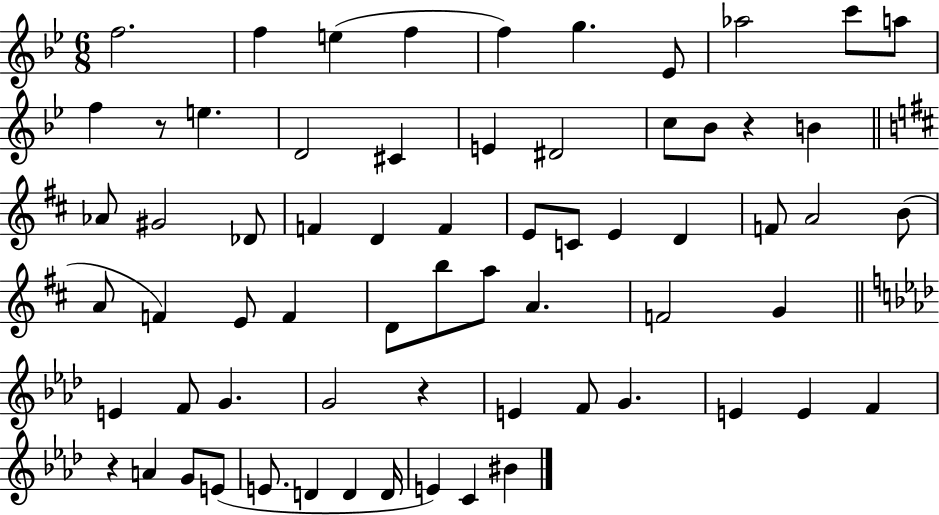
F5/h. F5/q E5/q F5/q F5/q G5/q. Eb4/e Ab5/h C6/e A5/e F5/q R/e E5/q. D4/h C#4/q E4/q D#4/h C5/e Bb4/e R/q B4/q Ab4/e G#4/h Db4/e F4/q D4/q F4/q E4/e C4/e E4/q D4/q F4/e A4/h B4/e A4/e F4/q E4/e F4/q D4/e B5/e A5/e A4/q. F4/h G4/q E4/q F4/e G4/q. G4/h R/q E4/q F4/e G4/q. E4/q E4/q F4/q R/q A4/q G4/e E4/e E4/e. D4/q D4/q D4/s E4/q C4/q B#4/q